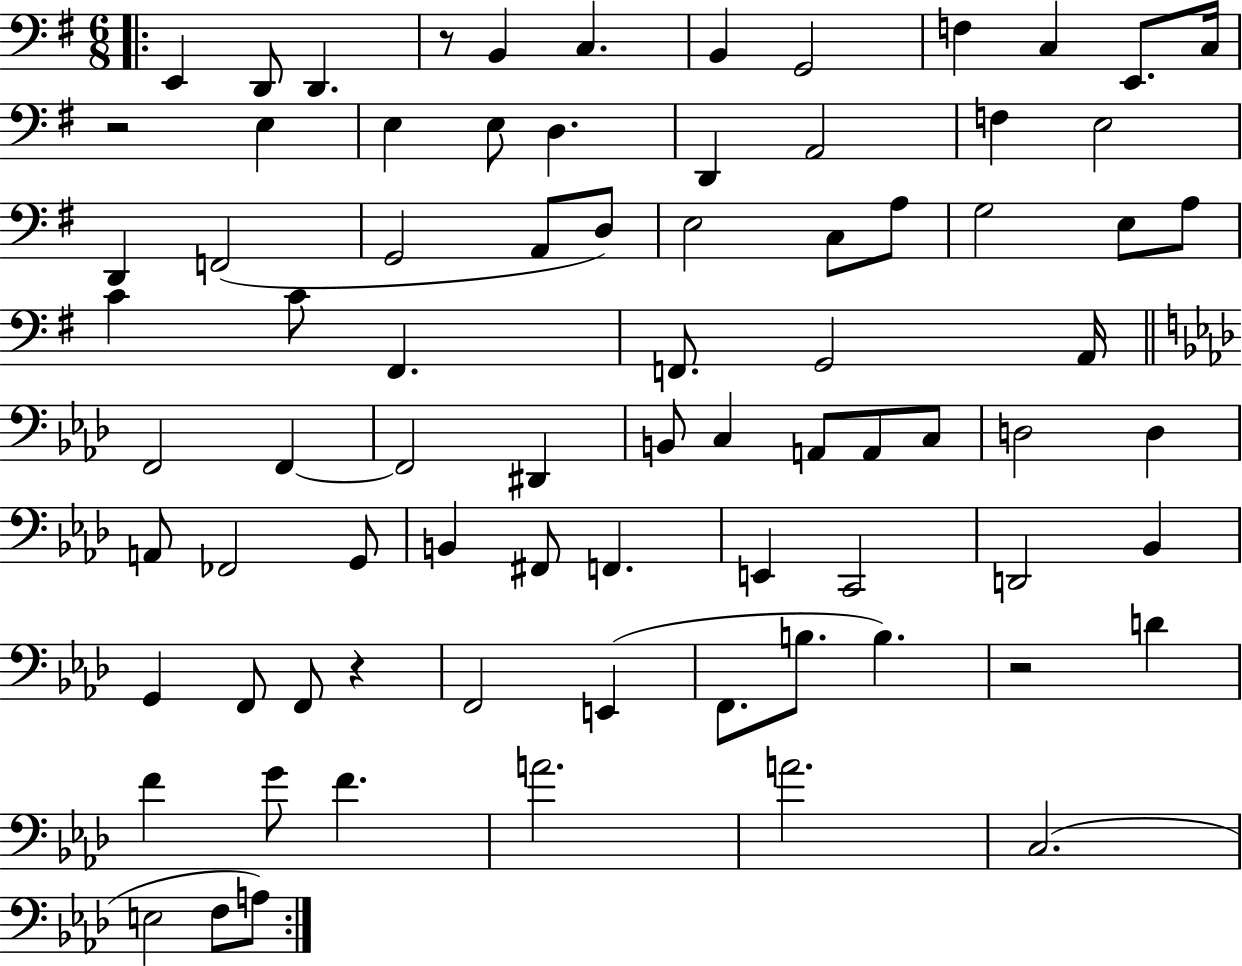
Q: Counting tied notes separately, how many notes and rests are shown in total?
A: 79